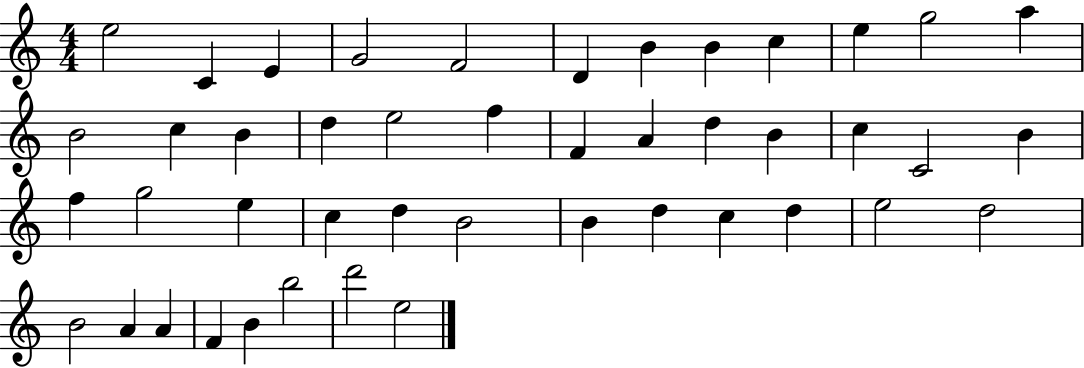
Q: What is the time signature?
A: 4/4